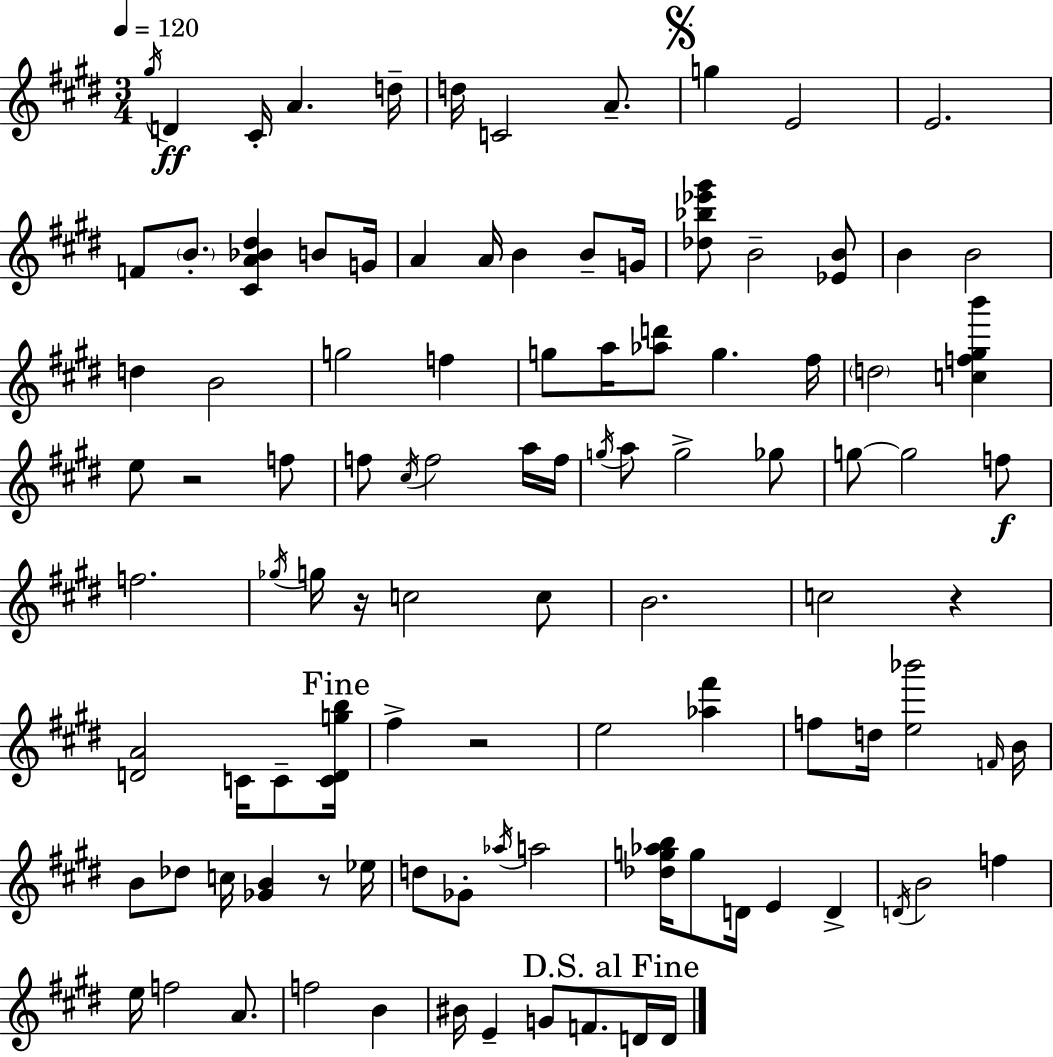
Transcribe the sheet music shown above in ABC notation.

X:1
T:
M:3/4
L:1/8
Q:1/4=120
K:E
{/g/2} !ff!=D2 .C/2 A3 !tenuto!=d/2 | =d/2 =C4 !tenuto!A3/2 !segno!| =g2 E4 | E6 |
=F .B3/2 [CA_Bd]2 =B =G/2 | A2 A/2 B2 !tenuto!B =G/2 | [_d_b_e'g'] !tenuto!=B4 [_E=B] | B2 B4 |
=d2 B4 | =g4 =f2 | =g a/2 [_a=d'] =g3 f/2 | =d4 [=c=fgb']2 |
e z4 =f | =f {/c/2} =f4 a/2 =f/2 | {/=g/2} a !accent!=g4 _g | =g- =g4 !f!=f |
=f6 | {/_g/2} =g/2 z/2 =c4 =c | B6 | =c4 z2 |
[=DA]4 =C/2 !tenuto!=C [=C=D=gb]/2 "^Fine"| !accent!f2 z4 | e4 [_af']2 | =f =d/2 [e_b']4 {=F/2} =B/2 |
B _d =c/2 [_GB]2 z _e/2 | =d ._G {/_a/2} =a4 | [_d=g_ab]/2 =g =D/2 E2 !accent!=D2 | {/=D/2} B4 =f2 |
e/2 =f4 A3/2 | =f4 B2 | ^B/2 !tenuto!E2 =G =F3/2 =D/2 =D/2 "^D.S. al Fine"|]